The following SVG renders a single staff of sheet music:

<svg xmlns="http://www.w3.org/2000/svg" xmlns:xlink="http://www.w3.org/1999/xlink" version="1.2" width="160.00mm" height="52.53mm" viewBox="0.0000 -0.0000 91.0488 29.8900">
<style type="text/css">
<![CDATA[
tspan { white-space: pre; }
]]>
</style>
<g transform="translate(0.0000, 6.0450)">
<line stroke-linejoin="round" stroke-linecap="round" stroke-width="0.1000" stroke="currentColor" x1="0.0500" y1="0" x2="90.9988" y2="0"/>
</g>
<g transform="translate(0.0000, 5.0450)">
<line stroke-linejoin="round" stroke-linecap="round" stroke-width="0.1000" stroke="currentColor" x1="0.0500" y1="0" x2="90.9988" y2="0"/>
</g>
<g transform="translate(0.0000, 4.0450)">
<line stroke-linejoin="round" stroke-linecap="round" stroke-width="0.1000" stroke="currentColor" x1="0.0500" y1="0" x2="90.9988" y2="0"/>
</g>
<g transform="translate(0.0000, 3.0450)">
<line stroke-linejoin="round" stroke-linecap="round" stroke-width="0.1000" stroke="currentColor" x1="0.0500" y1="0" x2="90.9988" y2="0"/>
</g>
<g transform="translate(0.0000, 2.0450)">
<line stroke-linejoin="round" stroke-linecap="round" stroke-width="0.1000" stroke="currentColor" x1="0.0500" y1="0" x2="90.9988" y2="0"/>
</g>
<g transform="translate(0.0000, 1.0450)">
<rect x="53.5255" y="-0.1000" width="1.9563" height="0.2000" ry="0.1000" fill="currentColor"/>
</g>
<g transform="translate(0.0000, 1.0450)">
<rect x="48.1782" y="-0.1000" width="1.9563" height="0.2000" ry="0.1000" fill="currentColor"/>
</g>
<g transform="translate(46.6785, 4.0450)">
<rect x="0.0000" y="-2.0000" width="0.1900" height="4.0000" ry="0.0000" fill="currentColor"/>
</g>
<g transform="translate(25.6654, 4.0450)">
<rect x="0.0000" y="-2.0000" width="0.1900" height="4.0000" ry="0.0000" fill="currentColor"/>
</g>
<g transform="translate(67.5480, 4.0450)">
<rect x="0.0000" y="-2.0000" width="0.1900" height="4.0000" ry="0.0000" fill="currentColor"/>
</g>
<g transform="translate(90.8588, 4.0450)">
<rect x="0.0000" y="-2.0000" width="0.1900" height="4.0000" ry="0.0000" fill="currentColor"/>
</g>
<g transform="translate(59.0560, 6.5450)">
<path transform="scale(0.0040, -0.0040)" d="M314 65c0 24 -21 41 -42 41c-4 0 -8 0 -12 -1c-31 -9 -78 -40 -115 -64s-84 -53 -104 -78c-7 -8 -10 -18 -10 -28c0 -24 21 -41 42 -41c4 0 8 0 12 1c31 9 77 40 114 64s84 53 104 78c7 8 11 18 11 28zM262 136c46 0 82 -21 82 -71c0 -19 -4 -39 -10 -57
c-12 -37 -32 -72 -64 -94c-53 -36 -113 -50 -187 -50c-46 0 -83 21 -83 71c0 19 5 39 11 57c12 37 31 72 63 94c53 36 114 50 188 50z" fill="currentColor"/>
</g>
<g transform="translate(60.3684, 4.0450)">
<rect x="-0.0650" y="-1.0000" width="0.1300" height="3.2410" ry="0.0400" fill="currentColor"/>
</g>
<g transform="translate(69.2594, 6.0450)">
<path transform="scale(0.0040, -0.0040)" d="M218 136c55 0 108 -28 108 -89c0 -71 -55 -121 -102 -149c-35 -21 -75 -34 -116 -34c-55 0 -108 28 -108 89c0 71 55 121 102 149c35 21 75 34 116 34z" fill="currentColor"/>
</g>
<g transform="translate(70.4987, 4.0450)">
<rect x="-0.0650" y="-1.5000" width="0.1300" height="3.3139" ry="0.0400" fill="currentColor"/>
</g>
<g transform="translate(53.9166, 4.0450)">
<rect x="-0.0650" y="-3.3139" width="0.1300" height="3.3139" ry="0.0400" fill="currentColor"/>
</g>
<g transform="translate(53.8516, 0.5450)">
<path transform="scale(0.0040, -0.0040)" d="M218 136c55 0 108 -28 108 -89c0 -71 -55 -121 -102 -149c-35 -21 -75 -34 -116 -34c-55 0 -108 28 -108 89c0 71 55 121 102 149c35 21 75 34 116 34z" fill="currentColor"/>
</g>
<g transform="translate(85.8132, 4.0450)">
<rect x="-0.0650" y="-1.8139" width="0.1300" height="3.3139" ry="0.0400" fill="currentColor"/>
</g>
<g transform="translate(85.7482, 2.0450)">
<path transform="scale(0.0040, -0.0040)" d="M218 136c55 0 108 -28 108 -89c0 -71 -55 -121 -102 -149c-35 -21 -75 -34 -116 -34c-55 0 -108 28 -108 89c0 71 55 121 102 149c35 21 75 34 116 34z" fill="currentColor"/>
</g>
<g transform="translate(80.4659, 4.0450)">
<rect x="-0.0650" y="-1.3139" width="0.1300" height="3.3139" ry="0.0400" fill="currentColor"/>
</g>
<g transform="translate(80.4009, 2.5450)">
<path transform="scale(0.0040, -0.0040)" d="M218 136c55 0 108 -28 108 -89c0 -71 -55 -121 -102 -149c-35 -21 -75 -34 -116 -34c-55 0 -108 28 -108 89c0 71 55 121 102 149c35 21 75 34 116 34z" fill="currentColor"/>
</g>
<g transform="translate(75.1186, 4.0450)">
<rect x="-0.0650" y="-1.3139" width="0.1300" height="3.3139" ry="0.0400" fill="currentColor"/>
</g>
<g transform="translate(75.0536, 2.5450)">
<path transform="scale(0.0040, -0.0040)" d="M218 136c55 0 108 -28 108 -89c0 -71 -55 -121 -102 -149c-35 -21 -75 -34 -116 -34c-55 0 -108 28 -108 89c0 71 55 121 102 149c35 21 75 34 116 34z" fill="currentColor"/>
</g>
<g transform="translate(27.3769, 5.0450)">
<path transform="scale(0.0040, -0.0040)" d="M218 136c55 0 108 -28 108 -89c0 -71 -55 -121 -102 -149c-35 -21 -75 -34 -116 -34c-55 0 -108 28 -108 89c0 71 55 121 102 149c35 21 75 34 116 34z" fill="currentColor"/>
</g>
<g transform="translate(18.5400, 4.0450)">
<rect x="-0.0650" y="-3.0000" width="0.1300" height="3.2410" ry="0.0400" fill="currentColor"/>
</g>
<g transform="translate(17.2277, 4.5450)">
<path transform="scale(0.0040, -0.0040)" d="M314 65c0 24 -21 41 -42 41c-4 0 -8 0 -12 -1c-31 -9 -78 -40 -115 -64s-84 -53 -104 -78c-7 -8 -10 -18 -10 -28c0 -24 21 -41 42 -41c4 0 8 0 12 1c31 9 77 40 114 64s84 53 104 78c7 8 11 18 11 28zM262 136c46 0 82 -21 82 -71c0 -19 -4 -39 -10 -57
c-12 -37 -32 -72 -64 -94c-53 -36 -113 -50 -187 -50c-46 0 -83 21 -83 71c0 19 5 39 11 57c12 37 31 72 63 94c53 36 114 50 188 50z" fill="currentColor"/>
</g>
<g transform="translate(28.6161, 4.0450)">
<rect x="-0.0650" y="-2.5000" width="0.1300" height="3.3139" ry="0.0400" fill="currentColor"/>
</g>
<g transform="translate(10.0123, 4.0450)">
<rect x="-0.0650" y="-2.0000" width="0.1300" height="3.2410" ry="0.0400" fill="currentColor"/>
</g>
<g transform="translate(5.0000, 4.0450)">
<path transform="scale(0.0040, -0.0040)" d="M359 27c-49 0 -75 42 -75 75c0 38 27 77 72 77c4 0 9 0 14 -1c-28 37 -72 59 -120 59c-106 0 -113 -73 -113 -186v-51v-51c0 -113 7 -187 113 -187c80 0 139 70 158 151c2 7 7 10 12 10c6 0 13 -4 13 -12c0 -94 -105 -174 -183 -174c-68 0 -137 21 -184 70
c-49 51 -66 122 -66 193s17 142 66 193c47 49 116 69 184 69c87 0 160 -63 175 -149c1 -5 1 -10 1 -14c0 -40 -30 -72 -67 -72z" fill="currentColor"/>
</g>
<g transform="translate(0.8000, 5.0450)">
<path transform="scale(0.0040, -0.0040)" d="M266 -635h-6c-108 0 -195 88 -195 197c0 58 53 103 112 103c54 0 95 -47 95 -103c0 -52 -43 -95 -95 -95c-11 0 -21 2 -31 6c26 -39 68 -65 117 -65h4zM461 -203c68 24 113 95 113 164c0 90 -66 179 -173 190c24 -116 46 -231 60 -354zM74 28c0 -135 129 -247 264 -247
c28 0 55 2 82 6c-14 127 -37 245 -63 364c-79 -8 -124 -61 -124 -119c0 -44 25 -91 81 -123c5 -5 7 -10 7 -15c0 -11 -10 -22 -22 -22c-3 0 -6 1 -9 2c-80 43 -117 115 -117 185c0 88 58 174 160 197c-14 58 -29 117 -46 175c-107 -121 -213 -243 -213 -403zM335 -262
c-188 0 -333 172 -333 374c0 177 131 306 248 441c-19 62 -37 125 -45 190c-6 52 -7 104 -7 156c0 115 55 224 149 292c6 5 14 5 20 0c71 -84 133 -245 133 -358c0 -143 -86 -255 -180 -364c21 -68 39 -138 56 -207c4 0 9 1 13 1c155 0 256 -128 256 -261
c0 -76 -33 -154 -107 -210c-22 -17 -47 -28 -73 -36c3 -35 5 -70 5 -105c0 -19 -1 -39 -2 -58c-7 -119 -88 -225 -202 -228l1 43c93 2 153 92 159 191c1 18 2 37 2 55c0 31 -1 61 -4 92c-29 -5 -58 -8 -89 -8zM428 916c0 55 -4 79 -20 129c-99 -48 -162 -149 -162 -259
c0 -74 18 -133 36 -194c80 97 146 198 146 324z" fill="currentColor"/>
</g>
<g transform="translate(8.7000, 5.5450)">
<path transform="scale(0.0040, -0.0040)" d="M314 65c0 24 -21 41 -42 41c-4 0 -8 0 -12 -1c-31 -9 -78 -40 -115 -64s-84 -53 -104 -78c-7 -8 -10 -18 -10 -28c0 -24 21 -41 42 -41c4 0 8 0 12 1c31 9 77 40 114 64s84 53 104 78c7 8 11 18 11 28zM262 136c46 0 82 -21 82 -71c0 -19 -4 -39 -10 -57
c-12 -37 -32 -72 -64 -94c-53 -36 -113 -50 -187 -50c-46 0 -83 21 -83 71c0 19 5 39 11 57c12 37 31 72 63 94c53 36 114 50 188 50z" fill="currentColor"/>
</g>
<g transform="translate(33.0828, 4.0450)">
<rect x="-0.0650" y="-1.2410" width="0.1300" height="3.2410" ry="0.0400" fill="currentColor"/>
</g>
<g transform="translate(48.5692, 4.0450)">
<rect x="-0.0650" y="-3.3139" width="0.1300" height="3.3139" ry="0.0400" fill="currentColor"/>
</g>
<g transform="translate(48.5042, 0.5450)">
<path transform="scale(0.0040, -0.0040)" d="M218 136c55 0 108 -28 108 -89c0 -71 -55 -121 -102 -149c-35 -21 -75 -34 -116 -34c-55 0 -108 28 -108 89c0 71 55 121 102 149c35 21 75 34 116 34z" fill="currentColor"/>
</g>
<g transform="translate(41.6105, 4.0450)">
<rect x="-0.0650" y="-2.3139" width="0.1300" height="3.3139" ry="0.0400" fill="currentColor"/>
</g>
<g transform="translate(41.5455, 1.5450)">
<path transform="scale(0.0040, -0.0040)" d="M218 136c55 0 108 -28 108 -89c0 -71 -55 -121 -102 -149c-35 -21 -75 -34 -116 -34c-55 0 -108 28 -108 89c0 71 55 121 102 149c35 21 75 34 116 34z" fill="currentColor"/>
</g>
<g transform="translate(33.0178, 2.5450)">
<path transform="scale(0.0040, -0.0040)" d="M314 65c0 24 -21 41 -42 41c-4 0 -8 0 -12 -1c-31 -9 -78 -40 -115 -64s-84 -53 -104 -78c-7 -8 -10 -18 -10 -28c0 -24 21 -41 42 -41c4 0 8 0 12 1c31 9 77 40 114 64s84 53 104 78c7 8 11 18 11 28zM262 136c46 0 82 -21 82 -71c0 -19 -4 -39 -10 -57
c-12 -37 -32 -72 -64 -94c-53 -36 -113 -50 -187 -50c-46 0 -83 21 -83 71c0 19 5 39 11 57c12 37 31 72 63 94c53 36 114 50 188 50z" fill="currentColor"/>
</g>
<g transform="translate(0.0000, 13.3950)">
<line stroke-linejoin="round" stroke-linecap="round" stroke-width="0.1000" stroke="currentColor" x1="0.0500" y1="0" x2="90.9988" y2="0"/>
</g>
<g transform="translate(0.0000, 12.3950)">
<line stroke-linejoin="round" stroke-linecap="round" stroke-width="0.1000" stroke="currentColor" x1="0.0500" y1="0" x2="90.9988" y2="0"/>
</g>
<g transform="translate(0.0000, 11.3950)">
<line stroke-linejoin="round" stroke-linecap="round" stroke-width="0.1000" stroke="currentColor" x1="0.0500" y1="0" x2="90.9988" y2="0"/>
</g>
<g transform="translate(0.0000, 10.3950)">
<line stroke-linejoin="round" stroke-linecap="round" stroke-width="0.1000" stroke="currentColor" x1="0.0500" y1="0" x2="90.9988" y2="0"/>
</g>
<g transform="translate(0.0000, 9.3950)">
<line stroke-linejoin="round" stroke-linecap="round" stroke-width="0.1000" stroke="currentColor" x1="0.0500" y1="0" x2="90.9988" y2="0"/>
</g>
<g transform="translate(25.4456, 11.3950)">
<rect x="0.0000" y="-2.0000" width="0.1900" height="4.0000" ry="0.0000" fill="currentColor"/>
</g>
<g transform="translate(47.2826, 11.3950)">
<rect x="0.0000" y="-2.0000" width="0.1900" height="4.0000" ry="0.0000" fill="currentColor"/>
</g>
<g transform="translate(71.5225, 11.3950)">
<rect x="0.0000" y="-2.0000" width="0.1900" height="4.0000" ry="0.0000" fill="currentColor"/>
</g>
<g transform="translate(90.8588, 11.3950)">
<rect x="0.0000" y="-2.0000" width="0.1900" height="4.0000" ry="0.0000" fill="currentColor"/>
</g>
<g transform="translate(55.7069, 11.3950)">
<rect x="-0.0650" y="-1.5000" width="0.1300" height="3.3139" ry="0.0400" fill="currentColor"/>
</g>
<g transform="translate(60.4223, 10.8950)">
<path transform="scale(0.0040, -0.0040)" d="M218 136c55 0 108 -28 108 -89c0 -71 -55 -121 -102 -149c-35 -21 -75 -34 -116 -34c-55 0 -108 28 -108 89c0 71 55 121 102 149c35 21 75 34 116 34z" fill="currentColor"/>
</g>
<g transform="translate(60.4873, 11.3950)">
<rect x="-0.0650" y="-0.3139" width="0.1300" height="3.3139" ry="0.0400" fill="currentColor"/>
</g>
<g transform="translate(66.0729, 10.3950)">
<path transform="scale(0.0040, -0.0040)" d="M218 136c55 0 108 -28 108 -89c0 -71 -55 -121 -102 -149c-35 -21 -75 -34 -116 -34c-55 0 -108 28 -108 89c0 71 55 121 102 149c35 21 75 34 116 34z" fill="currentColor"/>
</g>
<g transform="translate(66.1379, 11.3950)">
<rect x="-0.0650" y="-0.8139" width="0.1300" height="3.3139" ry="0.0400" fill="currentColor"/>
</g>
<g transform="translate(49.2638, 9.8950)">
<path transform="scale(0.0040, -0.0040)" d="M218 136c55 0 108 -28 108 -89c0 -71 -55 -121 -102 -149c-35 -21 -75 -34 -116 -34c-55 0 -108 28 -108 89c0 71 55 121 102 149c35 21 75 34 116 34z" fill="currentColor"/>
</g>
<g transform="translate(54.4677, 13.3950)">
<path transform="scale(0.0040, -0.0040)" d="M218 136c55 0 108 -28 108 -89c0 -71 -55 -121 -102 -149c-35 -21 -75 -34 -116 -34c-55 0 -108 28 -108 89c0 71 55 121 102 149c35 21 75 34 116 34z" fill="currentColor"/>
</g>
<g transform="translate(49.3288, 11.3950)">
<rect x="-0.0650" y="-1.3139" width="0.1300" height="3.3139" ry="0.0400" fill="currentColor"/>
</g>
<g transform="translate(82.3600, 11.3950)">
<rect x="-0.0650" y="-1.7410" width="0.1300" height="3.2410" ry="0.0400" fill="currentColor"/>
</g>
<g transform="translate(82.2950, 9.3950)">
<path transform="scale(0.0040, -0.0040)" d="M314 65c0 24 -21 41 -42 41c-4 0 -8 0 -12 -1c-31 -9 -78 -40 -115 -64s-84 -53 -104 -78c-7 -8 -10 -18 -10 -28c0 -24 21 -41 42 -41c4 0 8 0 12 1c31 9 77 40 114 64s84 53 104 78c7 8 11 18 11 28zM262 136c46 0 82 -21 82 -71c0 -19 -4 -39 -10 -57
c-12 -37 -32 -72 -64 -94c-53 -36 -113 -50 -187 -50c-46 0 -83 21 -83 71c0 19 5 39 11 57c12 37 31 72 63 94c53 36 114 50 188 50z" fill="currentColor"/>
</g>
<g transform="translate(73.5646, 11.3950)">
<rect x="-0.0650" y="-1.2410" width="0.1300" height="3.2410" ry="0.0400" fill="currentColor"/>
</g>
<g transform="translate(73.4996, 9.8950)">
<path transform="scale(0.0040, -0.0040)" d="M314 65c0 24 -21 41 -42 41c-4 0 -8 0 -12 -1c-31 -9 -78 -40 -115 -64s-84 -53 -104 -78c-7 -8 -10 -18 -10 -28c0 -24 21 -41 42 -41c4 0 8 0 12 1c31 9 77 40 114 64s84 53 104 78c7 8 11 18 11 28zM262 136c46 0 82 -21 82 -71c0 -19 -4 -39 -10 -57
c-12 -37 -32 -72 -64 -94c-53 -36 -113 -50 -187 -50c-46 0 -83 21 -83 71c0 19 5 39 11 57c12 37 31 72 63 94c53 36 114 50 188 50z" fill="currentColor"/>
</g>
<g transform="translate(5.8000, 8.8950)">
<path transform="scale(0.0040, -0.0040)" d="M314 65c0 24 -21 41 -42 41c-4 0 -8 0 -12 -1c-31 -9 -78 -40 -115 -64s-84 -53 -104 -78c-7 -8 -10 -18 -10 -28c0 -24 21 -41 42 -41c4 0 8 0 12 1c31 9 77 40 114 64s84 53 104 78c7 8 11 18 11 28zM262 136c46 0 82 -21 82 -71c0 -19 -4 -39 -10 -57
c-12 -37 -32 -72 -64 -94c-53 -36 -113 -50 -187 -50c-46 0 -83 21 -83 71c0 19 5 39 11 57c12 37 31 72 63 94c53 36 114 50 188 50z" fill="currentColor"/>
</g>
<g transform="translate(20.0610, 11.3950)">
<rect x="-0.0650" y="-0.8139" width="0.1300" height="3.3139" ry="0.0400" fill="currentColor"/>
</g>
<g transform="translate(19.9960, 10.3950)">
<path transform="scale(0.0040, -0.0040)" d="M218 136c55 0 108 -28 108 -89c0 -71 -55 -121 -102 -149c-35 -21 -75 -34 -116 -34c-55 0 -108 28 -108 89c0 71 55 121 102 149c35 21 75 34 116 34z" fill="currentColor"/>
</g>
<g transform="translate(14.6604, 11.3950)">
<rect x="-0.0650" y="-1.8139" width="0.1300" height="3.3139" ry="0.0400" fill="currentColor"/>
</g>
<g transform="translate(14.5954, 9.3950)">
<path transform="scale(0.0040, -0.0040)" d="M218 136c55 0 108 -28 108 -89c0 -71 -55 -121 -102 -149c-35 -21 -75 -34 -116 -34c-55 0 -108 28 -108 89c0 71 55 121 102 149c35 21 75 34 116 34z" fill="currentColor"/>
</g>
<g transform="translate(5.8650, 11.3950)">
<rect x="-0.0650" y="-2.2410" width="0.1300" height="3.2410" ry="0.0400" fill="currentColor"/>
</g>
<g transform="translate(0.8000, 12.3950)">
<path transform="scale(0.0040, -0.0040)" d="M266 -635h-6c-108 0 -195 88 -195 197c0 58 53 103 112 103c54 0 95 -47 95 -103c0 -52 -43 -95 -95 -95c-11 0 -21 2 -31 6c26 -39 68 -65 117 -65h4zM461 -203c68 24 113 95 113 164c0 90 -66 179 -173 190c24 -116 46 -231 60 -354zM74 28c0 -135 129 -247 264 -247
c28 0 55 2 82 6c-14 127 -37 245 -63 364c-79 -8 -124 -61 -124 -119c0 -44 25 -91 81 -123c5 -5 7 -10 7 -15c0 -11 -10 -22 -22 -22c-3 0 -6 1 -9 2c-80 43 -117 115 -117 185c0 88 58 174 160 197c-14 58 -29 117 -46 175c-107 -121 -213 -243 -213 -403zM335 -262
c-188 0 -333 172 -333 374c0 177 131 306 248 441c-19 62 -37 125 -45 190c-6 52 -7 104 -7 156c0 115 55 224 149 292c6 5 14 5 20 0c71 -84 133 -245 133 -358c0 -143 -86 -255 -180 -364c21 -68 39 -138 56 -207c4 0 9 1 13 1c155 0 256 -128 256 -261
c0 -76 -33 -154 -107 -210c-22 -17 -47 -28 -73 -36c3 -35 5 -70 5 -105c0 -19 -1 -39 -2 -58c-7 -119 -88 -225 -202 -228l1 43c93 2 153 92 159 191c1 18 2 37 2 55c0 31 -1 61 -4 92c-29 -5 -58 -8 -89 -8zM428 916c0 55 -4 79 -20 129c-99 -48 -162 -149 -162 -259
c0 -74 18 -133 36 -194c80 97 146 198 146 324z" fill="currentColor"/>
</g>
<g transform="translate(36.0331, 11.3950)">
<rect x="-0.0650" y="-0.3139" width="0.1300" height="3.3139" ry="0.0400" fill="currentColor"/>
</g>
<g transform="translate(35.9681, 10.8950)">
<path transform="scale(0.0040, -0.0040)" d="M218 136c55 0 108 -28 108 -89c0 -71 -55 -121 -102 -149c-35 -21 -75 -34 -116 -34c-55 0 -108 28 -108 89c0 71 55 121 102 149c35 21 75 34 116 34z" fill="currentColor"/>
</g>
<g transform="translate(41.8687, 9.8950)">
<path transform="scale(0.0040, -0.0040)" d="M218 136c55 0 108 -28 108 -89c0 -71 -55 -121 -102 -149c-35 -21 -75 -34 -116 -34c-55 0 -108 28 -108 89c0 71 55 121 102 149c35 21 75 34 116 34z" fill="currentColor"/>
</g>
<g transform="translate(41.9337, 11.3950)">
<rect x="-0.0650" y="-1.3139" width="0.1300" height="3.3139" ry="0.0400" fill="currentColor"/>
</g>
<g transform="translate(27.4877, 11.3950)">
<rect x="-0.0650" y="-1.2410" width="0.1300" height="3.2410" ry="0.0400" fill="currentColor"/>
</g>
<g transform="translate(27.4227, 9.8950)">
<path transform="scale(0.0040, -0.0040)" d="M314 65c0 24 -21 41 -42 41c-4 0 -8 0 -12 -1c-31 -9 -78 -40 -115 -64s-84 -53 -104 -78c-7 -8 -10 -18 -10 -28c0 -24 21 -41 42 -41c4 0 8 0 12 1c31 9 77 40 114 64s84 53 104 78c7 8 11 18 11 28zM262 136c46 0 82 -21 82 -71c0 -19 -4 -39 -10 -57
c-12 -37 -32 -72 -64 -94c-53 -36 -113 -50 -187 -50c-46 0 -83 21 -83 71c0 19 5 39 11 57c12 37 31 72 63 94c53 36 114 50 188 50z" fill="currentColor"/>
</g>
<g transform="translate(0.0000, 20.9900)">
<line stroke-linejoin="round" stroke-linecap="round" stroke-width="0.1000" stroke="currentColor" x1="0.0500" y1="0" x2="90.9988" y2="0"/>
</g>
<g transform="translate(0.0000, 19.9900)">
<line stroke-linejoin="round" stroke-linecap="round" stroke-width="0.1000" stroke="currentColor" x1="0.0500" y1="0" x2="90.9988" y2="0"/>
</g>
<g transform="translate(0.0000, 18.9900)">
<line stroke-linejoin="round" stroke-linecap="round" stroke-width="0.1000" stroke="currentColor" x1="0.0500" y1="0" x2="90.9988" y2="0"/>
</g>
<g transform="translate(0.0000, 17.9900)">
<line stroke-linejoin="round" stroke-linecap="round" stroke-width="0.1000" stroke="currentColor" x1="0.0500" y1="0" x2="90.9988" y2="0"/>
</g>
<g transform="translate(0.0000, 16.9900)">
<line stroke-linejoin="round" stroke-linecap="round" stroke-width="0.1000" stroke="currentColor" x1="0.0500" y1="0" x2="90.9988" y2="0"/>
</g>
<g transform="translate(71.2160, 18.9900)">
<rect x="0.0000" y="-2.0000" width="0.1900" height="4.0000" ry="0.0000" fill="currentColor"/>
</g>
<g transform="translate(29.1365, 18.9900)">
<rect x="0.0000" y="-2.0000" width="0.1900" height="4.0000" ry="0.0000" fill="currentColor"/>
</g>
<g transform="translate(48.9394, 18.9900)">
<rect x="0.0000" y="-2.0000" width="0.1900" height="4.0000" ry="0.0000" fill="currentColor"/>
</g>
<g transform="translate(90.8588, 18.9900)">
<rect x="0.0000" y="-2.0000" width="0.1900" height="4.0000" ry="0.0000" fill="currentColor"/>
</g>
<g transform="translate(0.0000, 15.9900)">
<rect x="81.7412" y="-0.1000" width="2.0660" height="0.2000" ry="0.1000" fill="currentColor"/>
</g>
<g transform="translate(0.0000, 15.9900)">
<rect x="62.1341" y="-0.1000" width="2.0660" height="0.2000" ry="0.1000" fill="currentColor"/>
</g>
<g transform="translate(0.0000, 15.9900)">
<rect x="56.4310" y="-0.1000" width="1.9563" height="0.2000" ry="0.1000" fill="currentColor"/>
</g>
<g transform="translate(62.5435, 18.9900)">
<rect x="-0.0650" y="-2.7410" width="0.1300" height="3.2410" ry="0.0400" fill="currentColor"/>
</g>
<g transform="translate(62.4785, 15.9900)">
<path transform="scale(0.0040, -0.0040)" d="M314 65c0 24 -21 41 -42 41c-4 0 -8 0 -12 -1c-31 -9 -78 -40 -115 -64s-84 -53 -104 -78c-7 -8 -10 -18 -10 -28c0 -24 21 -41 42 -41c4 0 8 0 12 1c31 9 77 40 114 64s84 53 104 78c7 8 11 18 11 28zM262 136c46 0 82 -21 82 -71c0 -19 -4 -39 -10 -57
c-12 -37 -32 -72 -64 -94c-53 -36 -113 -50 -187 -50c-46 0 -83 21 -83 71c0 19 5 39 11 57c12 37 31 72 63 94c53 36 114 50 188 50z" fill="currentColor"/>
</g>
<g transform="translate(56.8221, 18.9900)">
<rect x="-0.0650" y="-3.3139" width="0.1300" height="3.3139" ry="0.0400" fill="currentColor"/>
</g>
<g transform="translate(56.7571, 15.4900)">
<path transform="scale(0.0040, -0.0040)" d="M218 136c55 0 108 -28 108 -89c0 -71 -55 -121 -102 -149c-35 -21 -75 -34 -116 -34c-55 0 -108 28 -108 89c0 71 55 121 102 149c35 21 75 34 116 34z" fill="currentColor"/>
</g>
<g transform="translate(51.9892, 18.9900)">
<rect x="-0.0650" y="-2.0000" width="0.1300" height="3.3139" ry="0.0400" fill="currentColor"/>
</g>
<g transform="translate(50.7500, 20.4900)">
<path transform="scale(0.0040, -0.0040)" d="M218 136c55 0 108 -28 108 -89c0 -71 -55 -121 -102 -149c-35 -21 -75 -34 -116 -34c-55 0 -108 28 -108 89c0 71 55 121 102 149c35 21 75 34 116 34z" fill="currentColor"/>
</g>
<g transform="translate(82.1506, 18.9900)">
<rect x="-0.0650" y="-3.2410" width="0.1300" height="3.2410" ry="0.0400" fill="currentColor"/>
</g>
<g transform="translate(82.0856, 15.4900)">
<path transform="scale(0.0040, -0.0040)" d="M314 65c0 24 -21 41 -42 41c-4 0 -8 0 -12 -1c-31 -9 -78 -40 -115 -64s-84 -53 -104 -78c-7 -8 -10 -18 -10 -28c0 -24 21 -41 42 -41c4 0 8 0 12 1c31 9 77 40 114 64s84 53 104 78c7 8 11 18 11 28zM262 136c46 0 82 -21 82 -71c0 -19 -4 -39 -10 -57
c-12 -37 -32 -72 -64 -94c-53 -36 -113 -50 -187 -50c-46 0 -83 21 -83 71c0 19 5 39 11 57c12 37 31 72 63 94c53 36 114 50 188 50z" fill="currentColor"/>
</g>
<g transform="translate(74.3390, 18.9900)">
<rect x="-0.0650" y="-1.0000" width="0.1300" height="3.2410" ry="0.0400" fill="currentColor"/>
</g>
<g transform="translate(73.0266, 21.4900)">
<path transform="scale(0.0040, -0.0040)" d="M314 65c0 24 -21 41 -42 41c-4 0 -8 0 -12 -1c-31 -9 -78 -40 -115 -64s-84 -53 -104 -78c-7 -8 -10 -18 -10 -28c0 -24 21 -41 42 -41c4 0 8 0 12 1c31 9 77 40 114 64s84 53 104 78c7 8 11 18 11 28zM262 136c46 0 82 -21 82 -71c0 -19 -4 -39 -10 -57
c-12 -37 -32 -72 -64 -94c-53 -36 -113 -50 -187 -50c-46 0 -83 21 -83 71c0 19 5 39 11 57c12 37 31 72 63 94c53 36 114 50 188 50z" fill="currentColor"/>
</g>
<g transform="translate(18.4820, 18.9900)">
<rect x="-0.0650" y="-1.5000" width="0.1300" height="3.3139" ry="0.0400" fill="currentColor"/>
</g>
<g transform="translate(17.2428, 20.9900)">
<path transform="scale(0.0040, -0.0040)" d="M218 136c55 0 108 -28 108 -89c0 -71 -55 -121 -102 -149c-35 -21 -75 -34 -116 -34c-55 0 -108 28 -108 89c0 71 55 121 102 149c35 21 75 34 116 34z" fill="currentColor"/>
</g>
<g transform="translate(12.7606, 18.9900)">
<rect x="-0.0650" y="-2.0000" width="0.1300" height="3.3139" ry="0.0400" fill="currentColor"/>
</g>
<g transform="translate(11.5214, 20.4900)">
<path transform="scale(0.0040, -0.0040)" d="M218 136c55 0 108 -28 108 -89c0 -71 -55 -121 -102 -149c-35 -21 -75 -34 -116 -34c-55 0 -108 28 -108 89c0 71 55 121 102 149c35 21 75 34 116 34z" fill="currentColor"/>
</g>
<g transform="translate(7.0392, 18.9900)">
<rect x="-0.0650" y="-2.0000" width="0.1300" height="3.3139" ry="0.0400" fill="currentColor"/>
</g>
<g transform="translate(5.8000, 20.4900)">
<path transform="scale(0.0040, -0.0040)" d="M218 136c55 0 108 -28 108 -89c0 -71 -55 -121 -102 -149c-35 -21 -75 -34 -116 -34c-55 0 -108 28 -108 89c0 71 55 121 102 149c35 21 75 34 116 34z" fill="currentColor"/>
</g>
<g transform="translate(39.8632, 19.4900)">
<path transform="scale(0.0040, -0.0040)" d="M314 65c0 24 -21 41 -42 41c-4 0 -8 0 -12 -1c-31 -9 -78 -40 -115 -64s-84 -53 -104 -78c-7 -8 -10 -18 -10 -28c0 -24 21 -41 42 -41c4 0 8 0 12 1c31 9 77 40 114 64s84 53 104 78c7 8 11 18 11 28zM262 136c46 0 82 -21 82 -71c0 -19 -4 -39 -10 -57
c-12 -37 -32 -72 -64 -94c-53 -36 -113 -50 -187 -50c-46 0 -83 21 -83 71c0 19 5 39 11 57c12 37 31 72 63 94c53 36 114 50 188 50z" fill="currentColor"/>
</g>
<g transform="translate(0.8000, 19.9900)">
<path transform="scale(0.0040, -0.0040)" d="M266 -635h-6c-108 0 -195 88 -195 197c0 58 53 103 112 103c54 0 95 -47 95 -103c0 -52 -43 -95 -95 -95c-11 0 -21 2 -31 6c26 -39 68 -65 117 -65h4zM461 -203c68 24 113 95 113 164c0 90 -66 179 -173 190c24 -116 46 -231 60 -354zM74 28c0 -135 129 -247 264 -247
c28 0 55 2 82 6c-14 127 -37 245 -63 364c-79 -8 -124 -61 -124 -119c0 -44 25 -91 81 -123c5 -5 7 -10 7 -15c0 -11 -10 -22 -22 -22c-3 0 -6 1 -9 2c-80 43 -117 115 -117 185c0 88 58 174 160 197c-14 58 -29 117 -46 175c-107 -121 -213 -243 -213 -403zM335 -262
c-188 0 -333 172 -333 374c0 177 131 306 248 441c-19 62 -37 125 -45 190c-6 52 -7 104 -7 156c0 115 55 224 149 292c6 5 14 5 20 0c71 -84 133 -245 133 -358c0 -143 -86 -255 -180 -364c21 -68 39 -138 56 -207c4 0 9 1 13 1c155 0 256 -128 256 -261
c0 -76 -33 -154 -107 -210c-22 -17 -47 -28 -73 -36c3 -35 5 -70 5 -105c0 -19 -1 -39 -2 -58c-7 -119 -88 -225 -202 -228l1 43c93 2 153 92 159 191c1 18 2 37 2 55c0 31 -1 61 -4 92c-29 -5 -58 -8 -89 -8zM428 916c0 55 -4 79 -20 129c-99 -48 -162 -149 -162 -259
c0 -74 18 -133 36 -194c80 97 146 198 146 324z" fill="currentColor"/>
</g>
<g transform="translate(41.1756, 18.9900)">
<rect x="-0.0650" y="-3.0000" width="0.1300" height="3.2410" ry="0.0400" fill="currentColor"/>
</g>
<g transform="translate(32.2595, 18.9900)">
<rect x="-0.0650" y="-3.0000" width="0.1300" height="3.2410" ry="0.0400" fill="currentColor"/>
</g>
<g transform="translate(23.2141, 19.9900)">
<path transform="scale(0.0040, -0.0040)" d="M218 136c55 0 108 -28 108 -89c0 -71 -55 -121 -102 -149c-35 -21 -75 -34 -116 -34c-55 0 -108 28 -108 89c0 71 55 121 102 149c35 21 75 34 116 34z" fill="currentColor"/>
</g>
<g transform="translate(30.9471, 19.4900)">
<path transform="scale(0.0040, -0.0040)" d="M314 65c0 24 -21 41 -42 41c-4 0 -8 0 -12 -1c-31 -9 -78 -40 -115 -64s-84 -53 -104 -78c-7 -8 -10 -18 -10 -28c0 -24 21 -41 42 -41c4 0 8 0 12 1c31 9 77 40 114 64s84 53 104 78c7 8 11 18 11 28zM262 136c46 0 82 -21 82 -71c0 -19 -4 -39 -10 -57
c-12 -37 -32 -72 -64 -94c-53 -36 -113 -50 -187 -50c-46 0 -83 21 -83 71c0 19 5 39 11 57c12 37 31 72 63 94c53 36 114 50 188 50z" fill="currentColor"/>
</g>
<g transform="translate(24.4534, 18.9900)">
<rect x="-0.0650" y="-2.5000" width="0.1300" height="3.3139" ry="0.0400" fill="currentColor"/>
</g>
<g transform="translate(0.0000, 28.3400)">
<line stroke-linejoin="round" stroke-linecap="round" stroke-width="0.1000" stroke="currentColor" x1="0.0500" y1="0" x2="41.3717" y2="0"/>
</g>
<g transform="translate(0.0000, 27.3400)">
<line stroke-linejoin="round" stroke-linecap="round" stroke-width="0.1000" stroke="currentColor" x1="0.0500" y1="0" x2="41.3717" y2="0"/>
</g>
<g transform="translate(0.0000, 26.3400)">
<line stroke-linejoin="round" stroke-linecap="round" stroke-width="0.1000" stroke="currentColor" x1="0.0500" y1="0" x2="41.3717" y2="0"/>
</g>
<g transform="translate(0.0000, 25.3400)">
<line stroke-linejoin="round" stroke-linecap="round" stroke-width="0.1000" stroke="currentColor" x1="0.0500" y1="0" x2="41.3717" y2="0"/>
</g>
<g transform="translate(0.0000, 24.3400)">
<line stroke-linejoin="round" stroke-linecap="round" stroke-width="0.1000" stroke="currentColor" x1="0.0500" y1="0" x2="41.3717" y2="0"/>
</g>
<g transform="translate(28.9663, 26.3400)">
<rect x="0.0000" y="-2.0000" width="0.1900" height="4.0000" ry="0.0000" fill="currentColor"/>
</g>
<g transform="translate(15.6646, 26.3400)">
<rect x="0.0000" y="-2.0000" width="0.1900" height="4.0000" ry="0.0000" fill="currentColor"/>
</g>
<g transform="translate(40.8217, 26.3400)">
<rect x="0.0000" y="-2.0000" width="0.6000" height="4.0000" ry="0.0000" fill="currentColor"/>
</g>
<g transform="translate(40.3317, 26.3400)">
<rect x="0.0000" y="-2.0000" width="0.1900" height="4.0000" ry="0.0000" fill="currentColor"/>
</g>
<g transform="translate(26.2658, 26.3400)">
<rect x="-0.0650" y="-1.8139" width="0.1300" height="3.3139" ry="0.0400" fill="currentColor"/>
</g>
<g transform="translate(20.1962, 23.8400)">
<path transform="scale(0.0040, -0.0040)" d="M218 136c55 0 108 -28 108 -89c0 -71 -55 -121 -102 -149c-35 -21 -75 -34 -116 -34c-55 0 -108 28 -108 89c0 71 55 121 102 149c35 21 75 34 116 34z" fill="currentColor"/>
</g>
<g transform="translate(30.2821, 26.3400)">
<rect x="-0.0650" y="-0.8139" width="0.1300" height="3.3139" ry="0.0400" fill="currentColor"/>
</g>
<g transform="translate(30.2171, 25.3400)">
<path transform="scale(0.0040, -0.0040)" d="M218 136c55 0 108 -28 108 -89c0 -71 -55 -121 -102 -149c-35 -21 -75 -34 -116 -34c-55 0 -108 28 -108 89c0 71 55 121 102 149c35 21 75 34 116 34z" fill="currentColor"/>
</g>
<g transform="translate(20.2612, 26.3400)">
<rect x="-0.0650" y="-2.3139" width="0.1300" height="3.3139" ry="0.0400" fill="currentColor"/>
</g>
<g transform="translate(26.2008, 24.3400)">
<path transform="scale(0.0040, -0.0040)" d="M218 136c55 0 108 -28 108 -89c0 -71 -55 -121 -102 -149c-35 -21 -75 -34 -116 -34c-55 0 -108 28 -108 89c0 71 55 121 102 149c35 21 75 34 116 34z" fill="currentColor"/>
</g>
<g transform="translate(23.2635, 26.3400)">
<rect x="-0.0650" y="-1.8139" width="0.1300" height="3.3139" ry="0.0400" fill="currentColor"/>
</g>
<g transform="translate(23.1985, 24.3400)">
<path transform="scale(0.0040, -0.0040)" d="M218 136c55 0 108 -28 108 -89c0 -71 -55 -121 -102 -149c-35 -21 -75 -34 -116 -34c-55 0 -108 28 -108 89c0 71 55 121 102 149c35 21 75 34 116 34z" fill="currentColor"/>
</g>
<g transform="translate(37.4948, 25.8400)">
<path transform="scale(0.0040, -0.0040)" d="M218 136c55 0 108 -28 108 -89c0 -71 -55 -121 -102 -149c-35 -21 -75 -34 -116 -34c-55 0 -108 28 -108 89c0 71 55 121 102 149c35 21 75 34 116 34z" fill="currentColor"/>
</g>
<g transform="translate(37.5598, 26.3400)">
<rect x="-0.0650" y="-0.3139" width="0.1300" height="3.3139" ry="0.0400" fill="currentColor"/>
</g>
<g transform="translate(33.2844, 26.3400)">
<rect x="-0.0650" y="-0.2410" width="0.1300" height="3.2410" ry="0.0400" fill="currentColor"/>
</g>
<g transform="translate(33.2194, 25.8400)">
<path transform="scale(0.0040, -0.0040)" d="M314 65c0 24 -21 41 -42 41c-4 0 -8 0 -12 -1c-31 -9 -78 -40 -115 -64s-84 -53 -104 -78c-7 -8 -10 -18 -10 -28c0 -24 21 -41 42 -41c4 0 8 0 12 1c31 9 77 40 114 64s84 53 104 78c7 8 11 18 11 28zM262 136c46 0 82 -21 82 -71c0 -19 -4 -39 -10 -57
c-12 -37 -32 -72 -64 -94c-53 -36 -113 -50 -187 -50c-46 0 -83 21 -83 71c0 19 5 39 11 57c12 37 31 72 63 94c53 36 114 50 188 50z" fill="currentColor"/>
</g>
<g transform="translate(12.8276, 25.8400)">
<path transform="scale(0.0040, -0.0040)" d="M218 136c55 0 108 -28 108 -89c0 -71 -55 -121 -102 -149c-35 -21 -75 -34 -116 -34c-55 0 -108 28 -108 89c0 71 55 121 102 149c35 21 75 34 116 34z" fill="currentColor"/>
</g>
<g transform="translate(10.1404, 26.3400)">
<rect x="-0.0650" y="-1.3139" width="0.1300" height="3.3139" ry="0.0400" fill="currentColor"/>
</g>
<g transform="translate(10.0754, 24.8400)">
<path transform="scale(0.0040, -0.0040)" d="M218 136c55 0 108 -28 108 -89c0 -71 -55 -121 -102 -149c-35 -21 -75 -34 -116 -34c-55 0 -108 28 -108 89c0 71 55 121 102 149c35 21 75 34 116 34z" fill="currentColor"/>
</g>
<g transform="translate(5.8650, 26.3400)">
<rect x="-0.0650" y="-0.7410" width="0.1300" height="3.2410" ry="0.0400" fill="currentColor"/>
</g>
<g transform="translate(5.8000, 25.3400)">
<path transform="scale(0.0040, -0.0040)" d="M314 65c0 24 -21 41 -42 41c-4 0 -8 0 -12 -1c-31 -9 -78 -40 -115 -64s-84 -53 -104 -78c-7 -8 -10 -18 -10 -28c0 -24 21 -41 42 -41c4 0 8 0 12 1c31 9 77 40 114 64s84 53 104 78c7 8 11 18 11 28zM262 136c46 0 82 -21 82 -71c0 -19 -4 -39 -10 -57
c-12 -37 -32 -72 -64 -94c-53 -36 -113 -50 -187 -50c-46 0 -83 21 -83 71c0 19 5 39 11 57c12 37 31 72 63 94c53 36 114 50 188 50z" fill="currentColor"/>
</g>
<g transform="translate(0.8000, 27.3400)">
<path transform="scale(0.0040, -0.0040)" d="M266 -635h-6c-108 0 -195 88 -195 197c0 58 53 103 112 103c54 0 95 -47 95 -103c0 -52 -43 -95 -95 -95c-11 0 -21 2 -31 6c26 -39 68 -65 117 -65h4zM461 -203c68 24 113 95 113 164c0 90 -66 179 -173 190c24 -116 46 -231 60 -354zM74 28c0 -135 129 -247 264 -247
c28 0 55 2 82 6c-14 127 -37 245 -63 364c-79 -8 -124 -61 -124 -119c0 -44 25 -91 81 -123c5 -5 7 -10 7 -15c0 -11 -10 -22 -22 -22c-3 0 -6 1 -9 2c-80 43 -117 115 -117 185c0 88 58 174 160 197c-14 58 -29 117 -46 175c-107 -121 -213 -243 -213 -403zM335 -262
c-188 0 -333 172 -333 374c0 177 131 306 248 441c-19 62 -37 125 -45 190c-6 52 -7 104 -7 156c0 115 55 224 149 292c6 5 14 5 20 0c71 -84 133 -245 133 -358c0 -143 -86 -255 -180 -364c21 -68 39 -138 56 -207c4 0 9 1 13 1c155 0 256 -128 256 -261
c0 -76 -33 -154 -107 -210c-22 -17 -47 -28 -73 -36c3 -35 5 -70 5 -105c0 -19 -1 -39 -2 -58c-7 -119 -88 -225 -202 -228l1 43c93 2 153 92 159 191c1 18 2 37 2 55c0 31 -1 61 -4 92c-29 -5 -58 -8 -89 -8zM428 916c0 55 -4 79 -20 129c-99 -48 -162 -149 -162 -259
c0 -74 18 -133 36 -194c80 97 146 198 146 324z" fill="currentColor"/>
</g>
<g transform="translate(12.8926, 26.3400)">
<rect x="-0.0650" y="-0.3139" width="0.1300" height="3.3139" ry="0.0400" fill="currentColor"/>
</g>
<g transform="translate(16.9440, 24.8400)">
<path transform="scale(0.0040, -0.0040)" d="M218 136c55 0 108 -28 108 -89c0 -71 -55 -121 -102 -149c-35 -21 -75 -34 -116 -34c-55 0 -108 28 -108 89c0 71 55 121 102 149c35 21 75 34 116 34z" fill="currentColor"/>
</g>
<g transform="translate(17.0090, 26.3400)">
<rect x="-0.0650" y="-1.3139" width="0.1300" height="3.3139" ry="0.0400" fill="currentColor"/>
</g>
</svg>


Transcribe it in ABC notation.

X:1
T:
M:C
L:1/8
K:C
F4 A4 | G2 e4 g2 | b2 b2 D4 | E2 e2 e2 f2 |
g4 f2 d2 | e4 c2 e2 | e2 E2 c2 d2 | e4 f4 |
F2 F2 E2 G2 | A4 A4 | F2 b2 a4 | D4 b4 |
d4 e2 c2 | e2 g2 f2 f2 | d2 c4 c2 |]